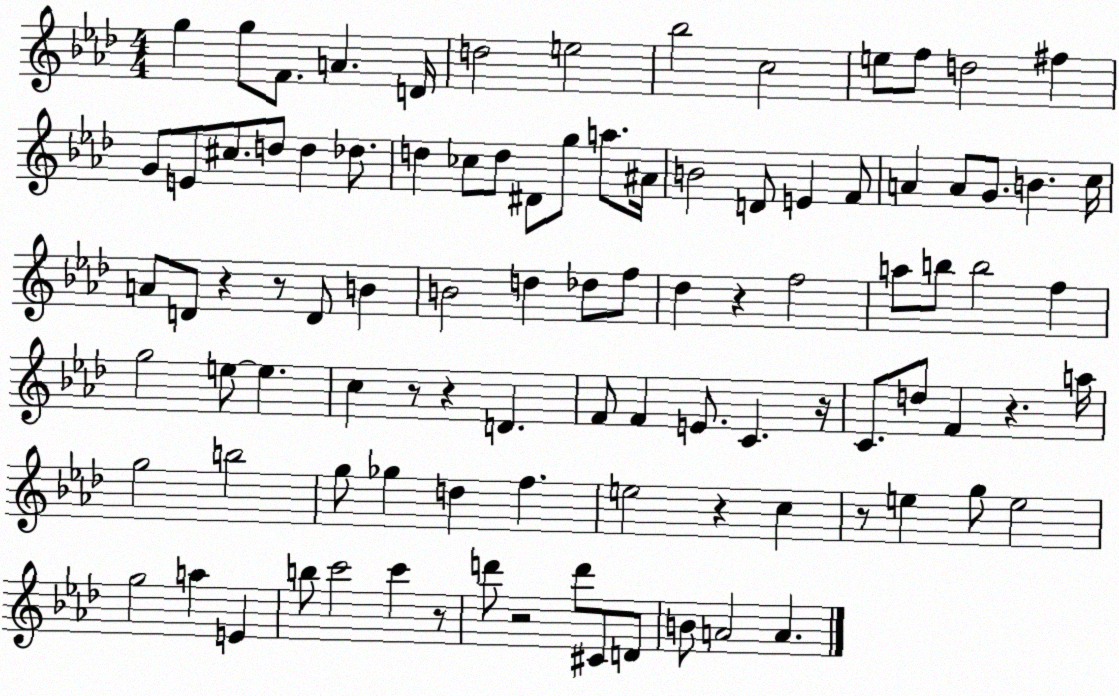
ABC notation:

X:1
T:
M:4/4
L:1/8
K:Ab
g2 g F3/2 =A3 =D/2 | =d4 =e4 | b4 c4 | =e f =d4 ^f2 |
G =E ^c3/2 =d =d2 _d3/2 | =d2 _c =d ^D g =a3/2 ^A/2 | =B4 =D =E2 F | =A2 =A G3/2 =B3 c/2 |
=A =D z2 z =D =B2 | =B4 =d2 _d f | d2 z2 f4 | =a =b =b4 f2 |
g4 =e- =e3 | c2 z z2 =D3 | F F2 =E3/2 C3 z/2 | C3/2 =d F2 z3 =a/2 |
g4 =b4 | g _g2 =d2 f3 | =e4 z2 c2 | z =e2 g =e4 |
g4 =a2 =E2 | =b c'4 c'2 z | =d' z4 =d' ^C =D | =B =A4 =A3 |]